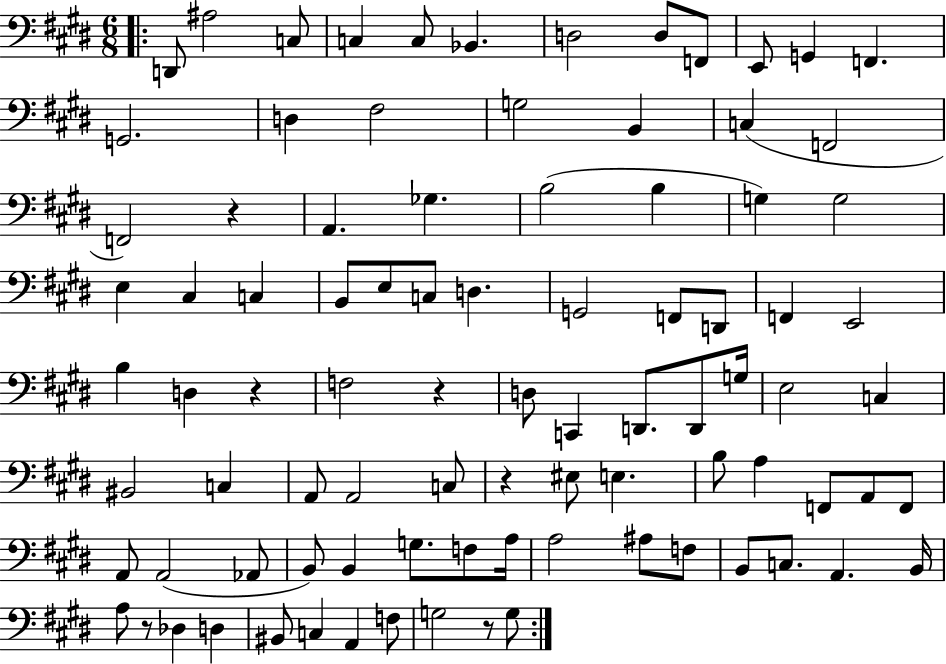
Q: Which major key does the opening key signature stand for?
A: E major